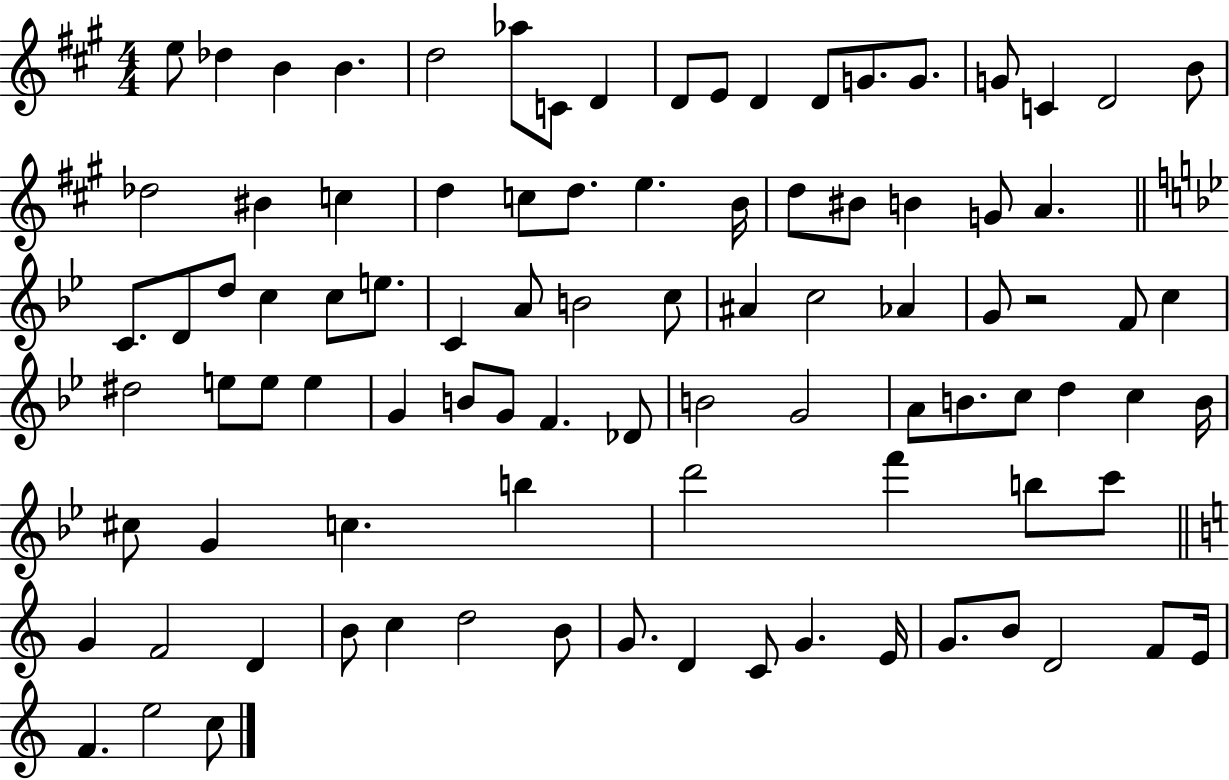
X:1
T:
M:4/4
L:1/8
K:A
e _d2 B2 B3 | d4 _a =C D2 | D E D2 D =G3/2 =G3/2 | =G =C2 D4 B |
_d4 ^B2 =c2 | d2 =c d3/2 e3 B/2 | d ^B =B2 =G A3 ||
K:Bb
C3/2 D d c2 c =e3/2 | C2 A =B4 c | ^A2 c4 _A2 | G z4 F c2 |
^d4 =e =e =e2 | G2 =B G F3 _D | =B4 G4 | A =B3/2 c d2 c2 =B/2 |
^c G2 =c3 =b2 | d'4 f'2 =b c' ||
K:Am
G2 F4 D2 | B c2 d4 B | G3/2 D2 C G3 E/2 | G3/2 B D4 F E/2 |
F3 e4 c |]